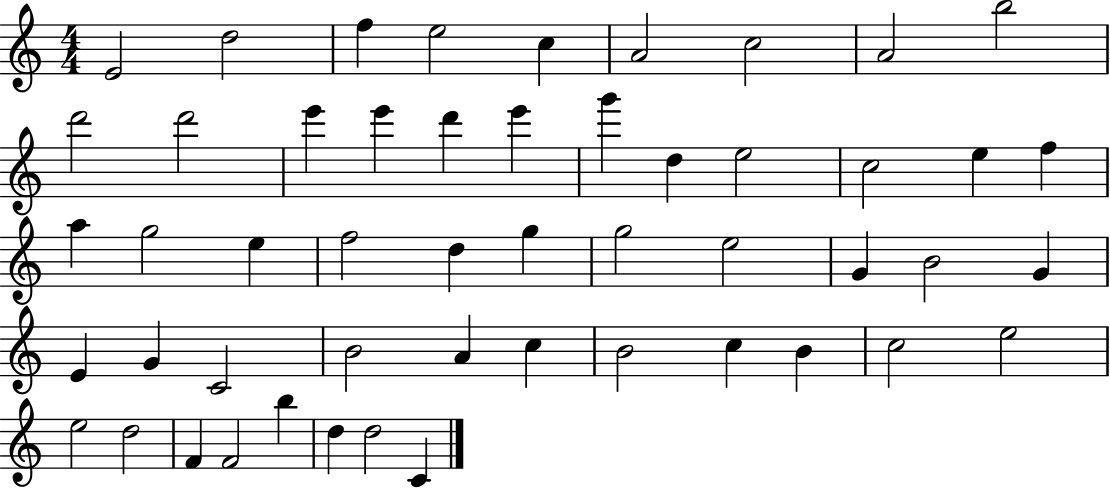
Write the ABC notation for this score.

X:1
T:
M:4/4
L:1/8
K:C
E4 d4 | f2 e4 c2 | A4 c4 | A4 b4 |
d'4 d'4 | e'2 e'2 d'2 e'2 | g'2 d2 e4 | c4 e2 f2 |
a2 g4 e2 | f4 d2 g2 | g4 e4 | G2 B4 G2 |
E2 G2 C4 | B4 A2 c2 | B4 c2 B2 | c4 e4 |
e4 d4 | F2 F4 b2 | d2 d4 C2 |]